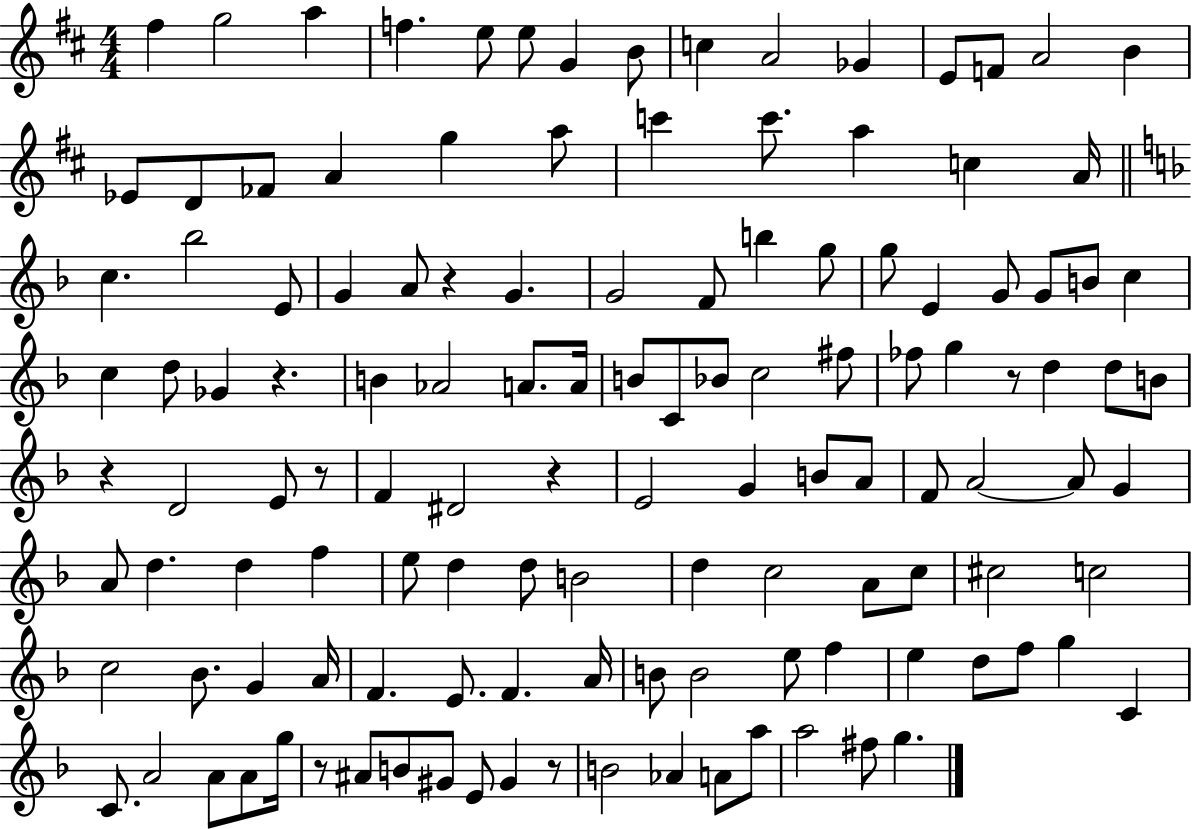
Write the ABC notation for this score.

X:1
T:
M:4/4
L:1/8
K:D
f2 g4 a2 | =f3 e e G2 B | =c2 A4 _G2 | E =F A4 B2 |
_E D _F A2 g2 a | =c'2 =c'3/2 a2 =c2 A/2 ||
K:F
c3 b4 E | G2 A z2 G3 | G4 F =b2 g | g E2 G G =B c2 |
c2 d _G2 z3 | =B2 _A4 =A3/2 =A/2 | =B C _B c4 ^f | _f g2 z d2 d =B |
z2 D4 E z | F2 ^D4 z2 | E4 G2 =B A | F A4- A G2 |
A d3 d2 f2 | e d2 d =B4 | d2 c4 A c | ^c4 =c4 |
c4 B3/2 G2 A/2 | F3 E3/2 F3 A/2 | =B =B4 e f2 | e2 d f g2 C2 |
C3/2 A4 A A g/2 | z ^A =B ^G E ^G2 z | =B4 _A2 =A =a | a4 ^f g3 |]